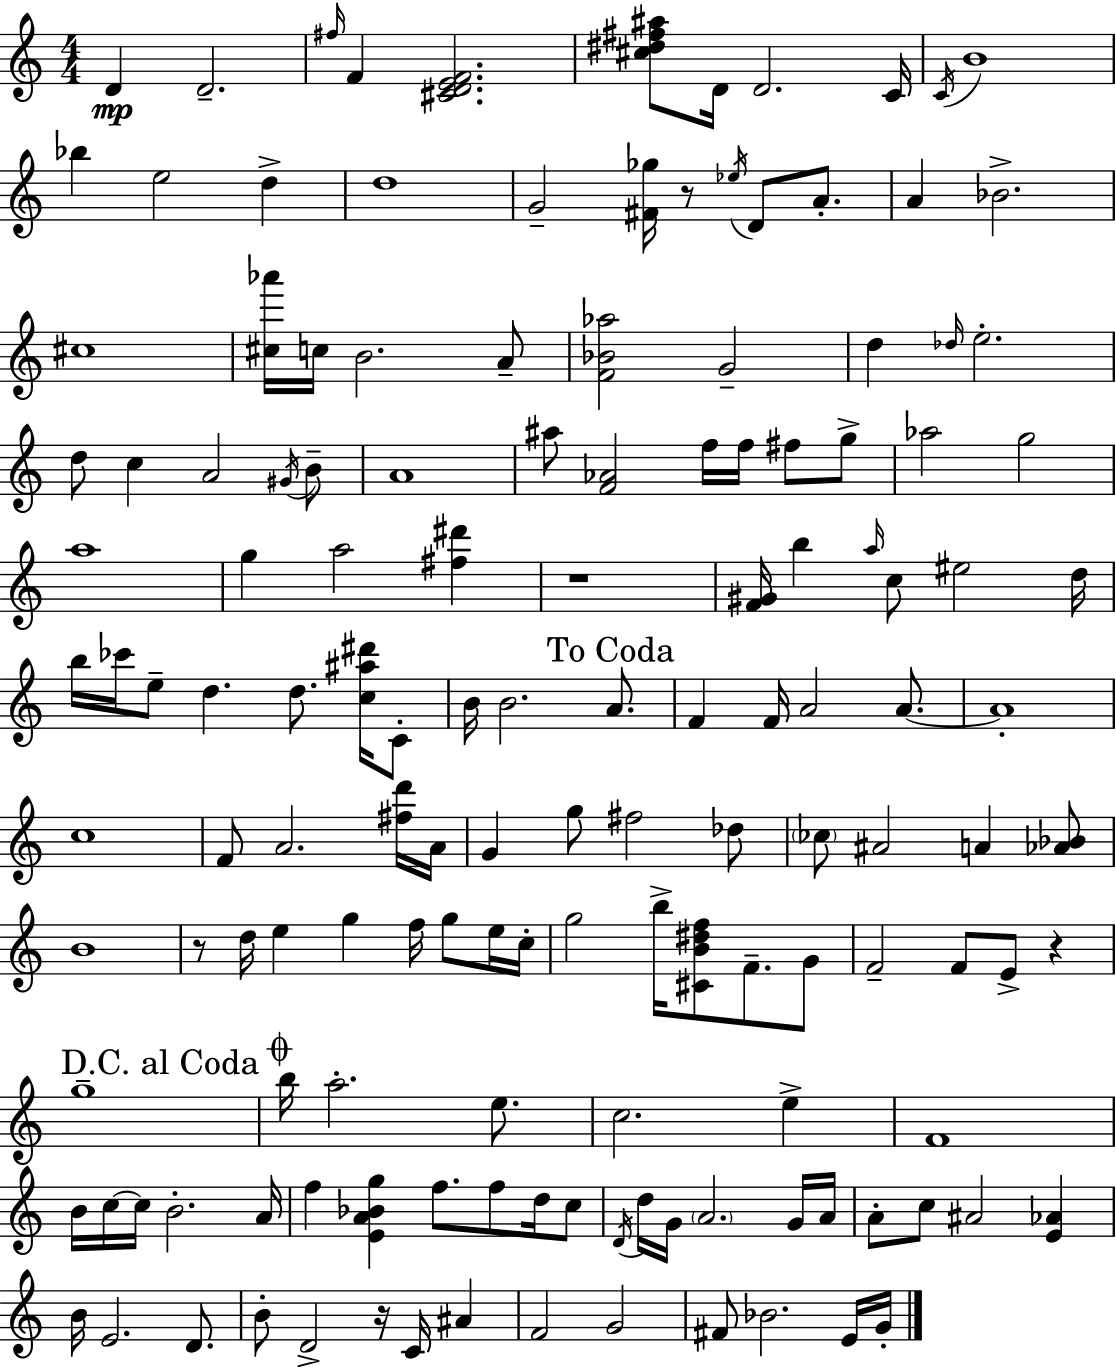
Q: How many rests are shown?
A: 5